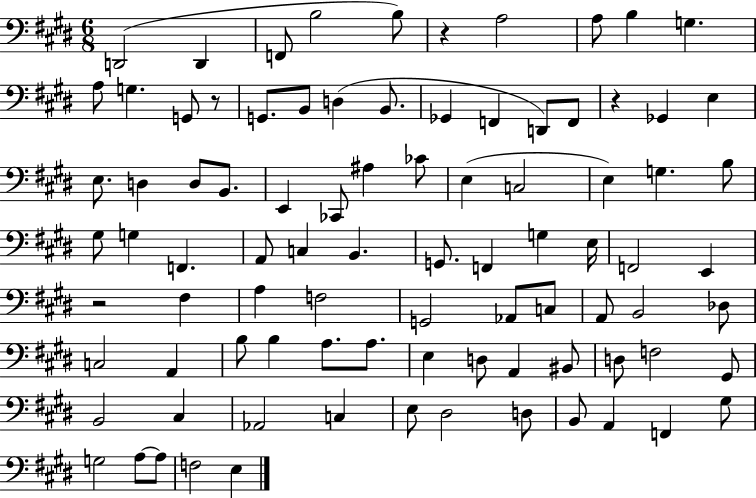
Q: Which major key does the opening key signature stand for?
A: E major